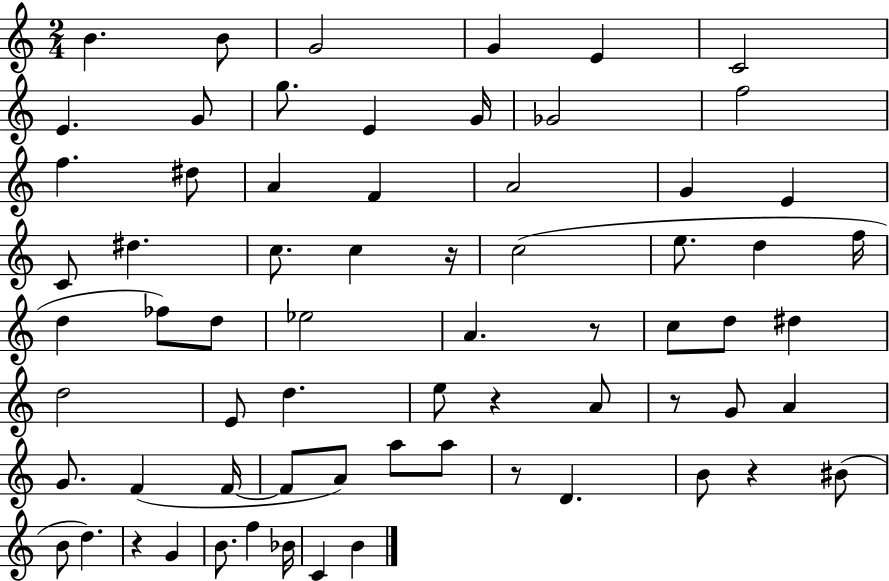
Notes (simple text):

B4/q. B4/e G4/h G4/q E4/q C4/h E4/q. G4/e G5/e. E4/q G4/s Gb4/h F5/h F5/q. D#5/e A4/q F4/q A4/h G4/q E4/q C4/e D#5/q. C5/e. C5/q R/s C5/h E5/e. D5/q F5/s D5/q Fb5/e D5/e Eb5/h A4/q. R/e C5/e D5/e D#5/q D5/h E4/e D5/q. E5/e R/q A4/e R/e G4/e A4/q G4/e. F4/q F4/s F4/e A4/e A5/e A5/e R/e D4/q. B4/e R/q B#4/e B4/e D5/q. R/q G4/q B4/e. F5/q Bb4/s C4/q B4/q